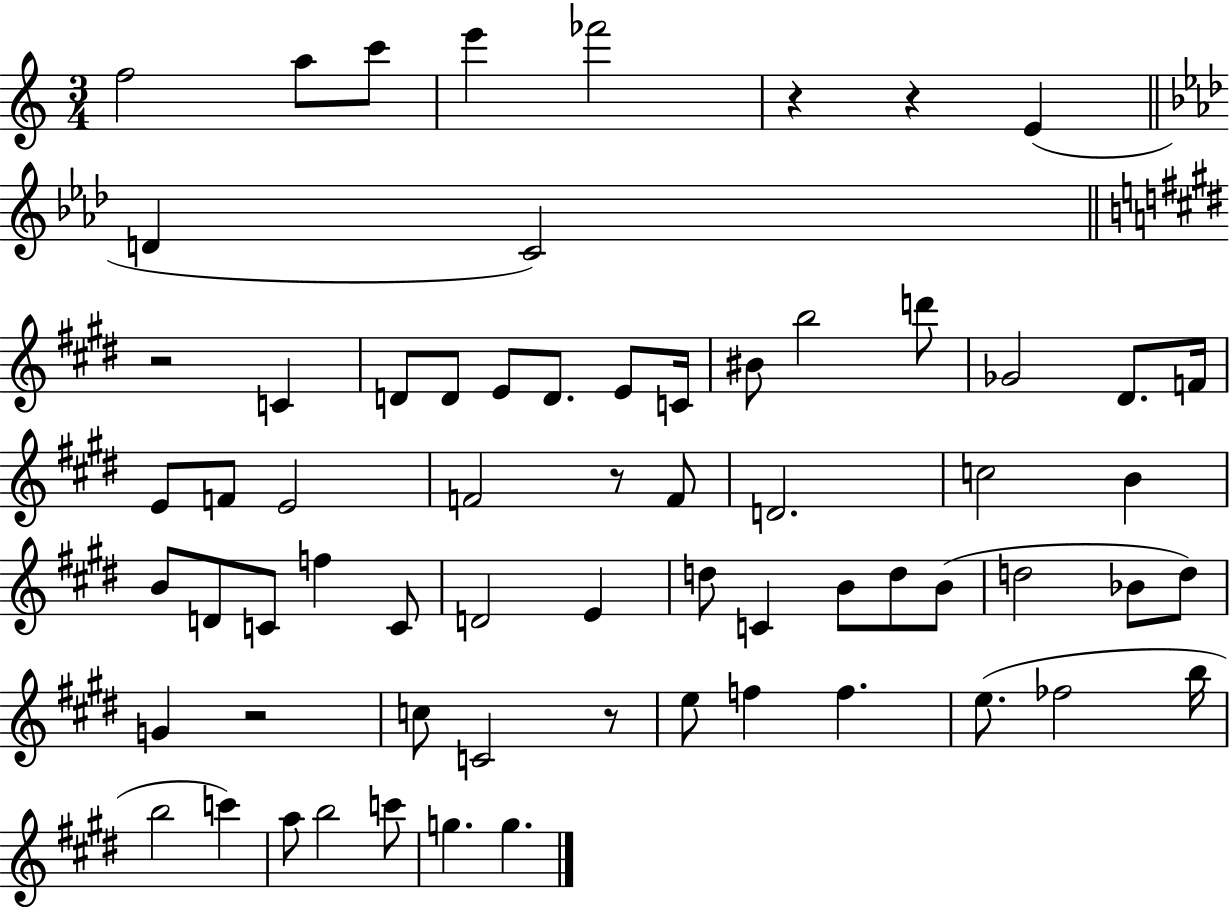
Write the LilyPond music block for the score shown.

{
  \clef treble
  \numericTimeSignature
  \time 3/4
  \key c \major
  f''2 a''8 c'''8 | e'''4 fes'''2 | r4 r4 e'4( | \bar "||" \break \key aes \major d'4 c'2) | \bar "||" \break \key e \major r2 c'4 | d'8 d'8 e'8 d'8. e'8 c'16 | bis'8 b''2 d'''8 | ges'2 dis'8. f'16 | \break e'8 f'8 e'2 | f'2 r8 f'8 | d'2. | c''2 b'4 | \break b'8 d'8 c'8 f''4 c'8 | d'2 e'4 | d''8 c'4 b'8 d''8 b'8( | d''2 bes'8 d''8) | \break g'4 r2 | c''8 c'2 r8 | e''8 f''4 f''4. | e''8.( fes''2 b''16 | \break b''2 c'''4) | a''8 b''2 c'''8 | g''4. g''4. | \bar "|."
}